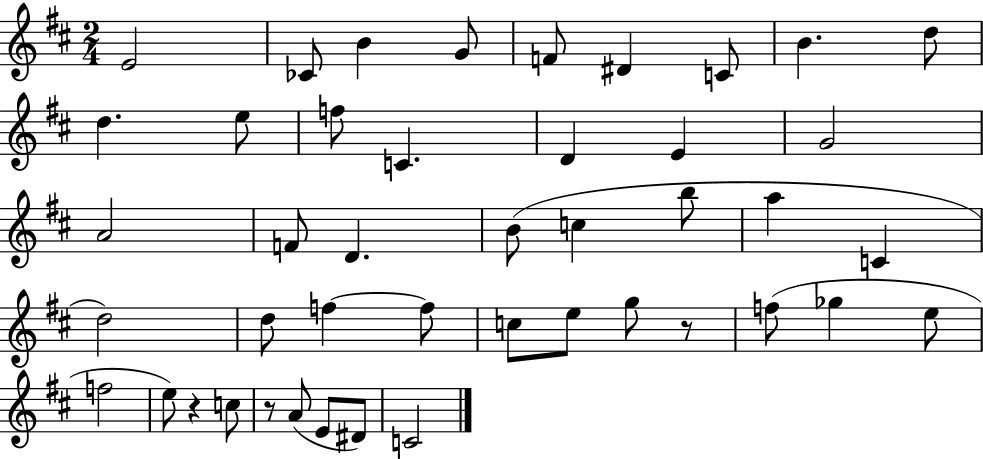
E4/h Cb4/e B4/q G4/e F4/e D#4/q C4/e B4/q. D5/e D5/q. E5/e F5/e C4/q. D4/q E4/q G4/h A4/h F4/e D4/q. B4/e C5/q B5/e A5/q C4/q D5/h D5/e F5/q F5/e C5/e E5/e G5/e R/e F5/e Gb5/q E5/e F5/h E5/e R/q C5/e R/e A4/e E4/e D#4/e C4/h